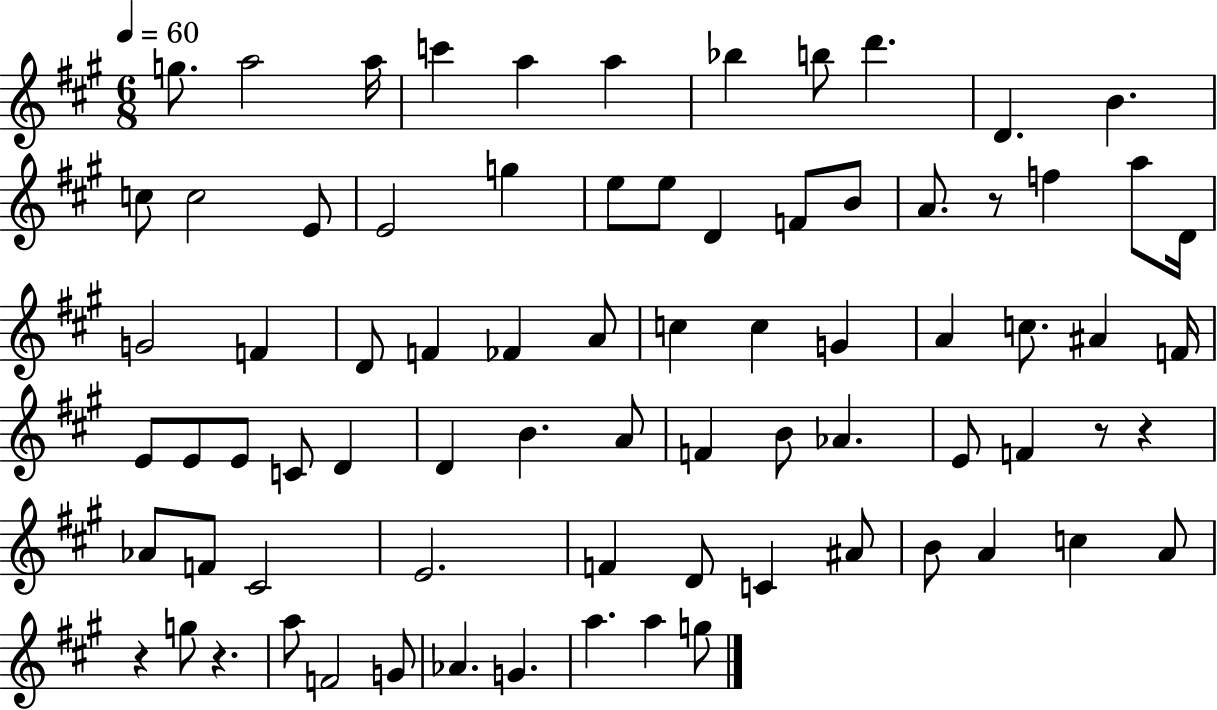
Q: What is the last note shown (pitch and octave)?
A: G5